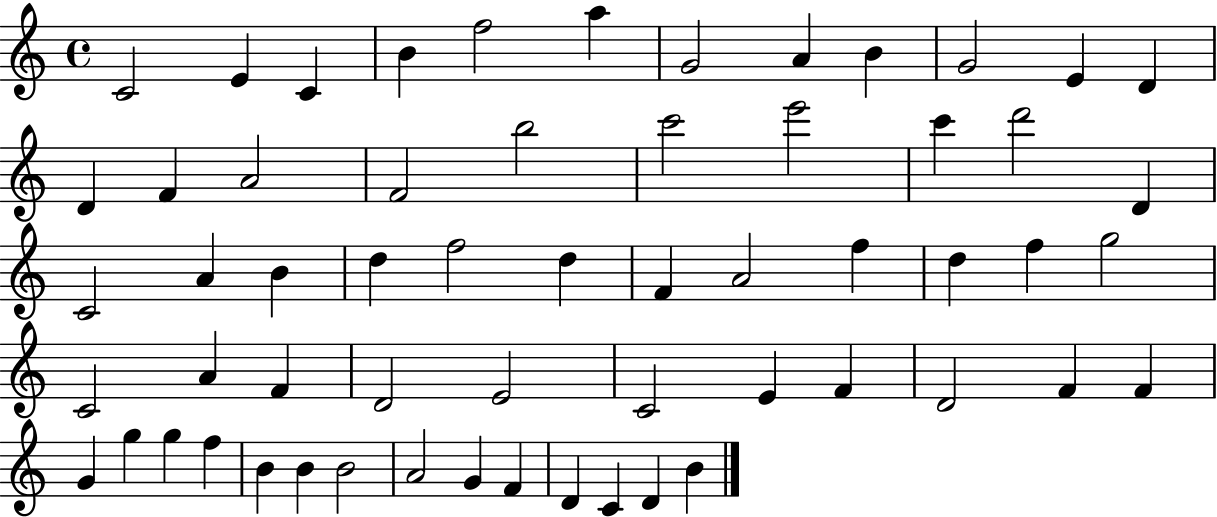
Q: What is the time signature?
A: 4/4